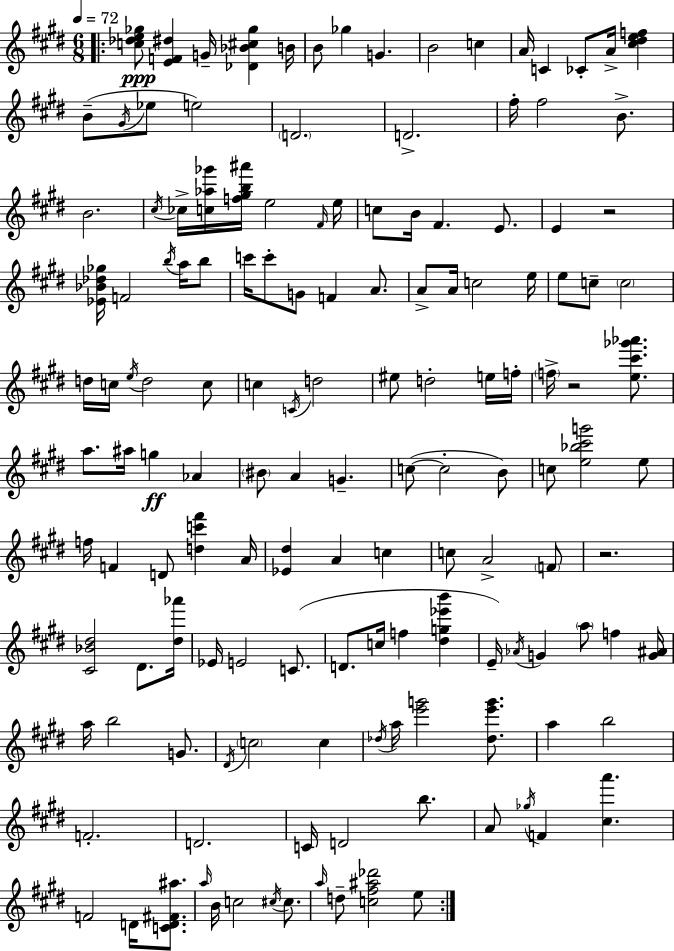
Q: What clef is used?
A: treble